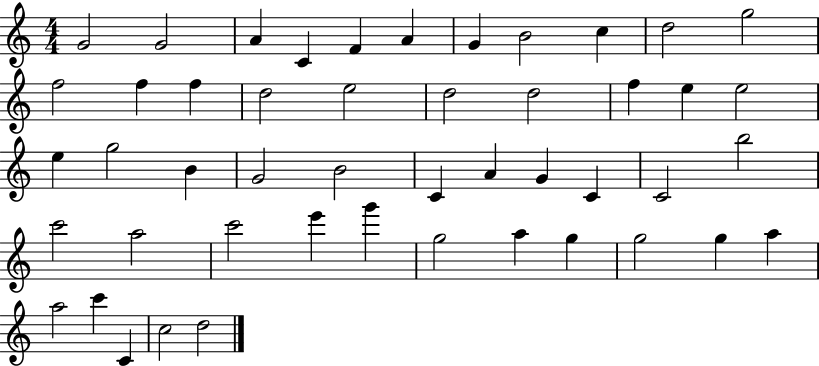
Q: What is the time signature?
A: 4/4